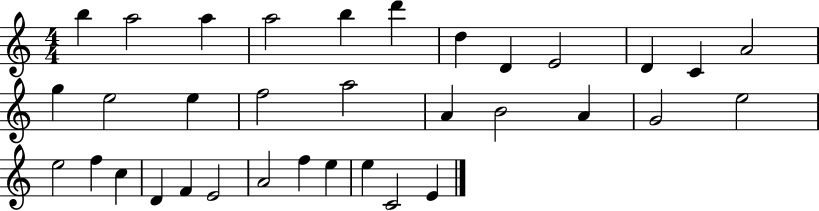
{
  \clef treble
  \numericTimeSignature
  \time 4/4
  \key c \major
  b''4 a''2 a''4 | a''2 b''4 d'''4 | d''4 d'4 e'2 | d'4 c'4 a'2 | \break g''4 e''2 e''4 | f''2 a''2 | a'4 b'2 a'4 | g'2 e''2 | \break e''2 f''4 c''4 | d'4 f'4 e'2 | a'2 f''4 e''4 | e''4 c'2 e'4 | \break \bar "|."
}